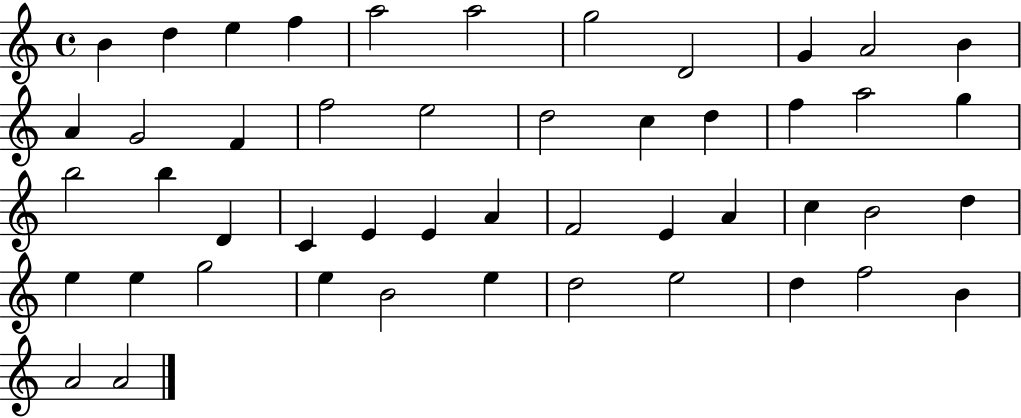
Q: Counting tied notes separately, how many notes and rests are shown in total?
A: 48